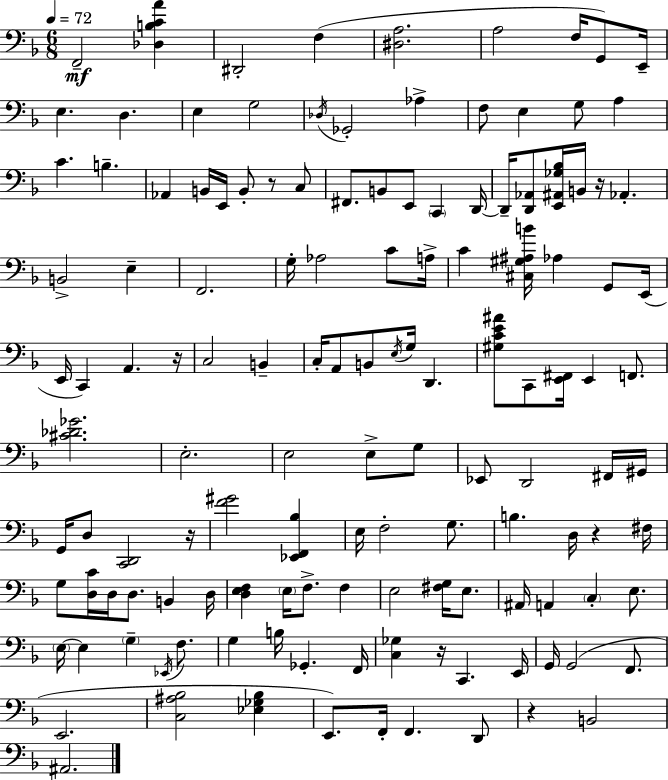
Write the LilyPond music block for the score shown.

{
  \clef bass
  \numericTimeSignature
  \time 6/8
  \key d \minor
  \tempo 4 = 72
  f,2--\mf <des b c' a'>4 | dis,2-. f4( | <dis a>2. | a2 f16 g,8) e,16-- | \break e4. d4. | e4 g2 | \acciaccatura { des16 } ges,2-. aes4-> | f8 e4 g8 a4 | \break c'4. b4.-- | aes,4 b,16 e,16 b,8-. r8 c8 | fis,8. b,8 e,8 \parenthesize c,4 d,16~ | d,16-- <d, aes,>8 <e, ais, ges bes>16 b,16 r16 aes,4.-. | \break b,2-> e4-- | f,2. | g16-. aes2 c'8 a16-> | c'4 <cis gis ais b'>16 aes4 g,8 e,16( | \break e,16 c,4) a,4. r16 | c2 b,4-- | c16-. a,8 b,8 \acciaccatura { e16 } g16 d,4. | <gis c' e' ais'>8 c,8 <e, fis,>16 e,4 f,8. | \break <cis' des' ges'>2. | e2.-. | e2 e8-> g8 | ees,8 d,2 fis,16 gis,16 | \break g,16 d8 <c, d,>2 r16 | <f' gis'>2 <ees, f, bes>4 | e16 f2-. g8. | b4. d16 r4 fis16 | \break g8 <d c'>16 d16 d8. b,4 d16 | <d e f>4 \parenthesize e16 f8.-> f4 | e2 <fis g>16 e8. | ais,16 a,4 \parenthesize c4-. e8. | \break \parenthesize e16~ e4 \parenthesize g4-- \acciaccatura { ees,16 } f8. | g4 b16 ges,4.-. f,16 | <c ges>4 r16 c,4. e,16 | g,16 g,2( f,8. | \break e,2. | <c ais bes>2 <ees ges bes>4 | e,8.) f,16-. f,4. d,8 | r4 b,2 | \break ais,2. | \bar "|."
}